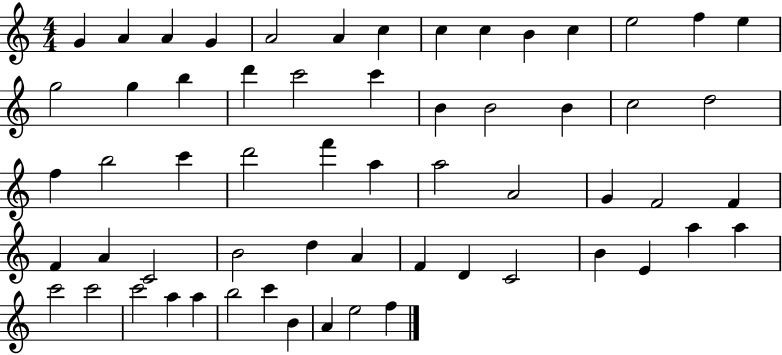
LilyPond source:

{
  \clef treble
  \numericTimeSignature
  \time 4/4
  \key c \major
  g'4 a'4 a'4 g'4 | a'2 a'4 c''4 | c''4 c''4 b'4 c''4 | e''2 f''4 e''4 | \break g''2 g''4 b''4 | d'''4 c'''2 c'''4 | b'4 b'2 b'4 | c''2 d''2 | \break f''4 b''2 c'''4 | d'''2 f'''4 a''4 | a''2 a'2 | g'4 f'2 f'4 | \break f'4 a'4 c'2 | b'2 d''4 a'4 | f'4 d'4 c'2 | b'4 e'4 a''4 a''4 | \break c'''2 c'''2 | c'''2 a''4 a''4 | b''2 c'''4 b'4 | a'4 e''2 f''4 | \break \bar "|."
}